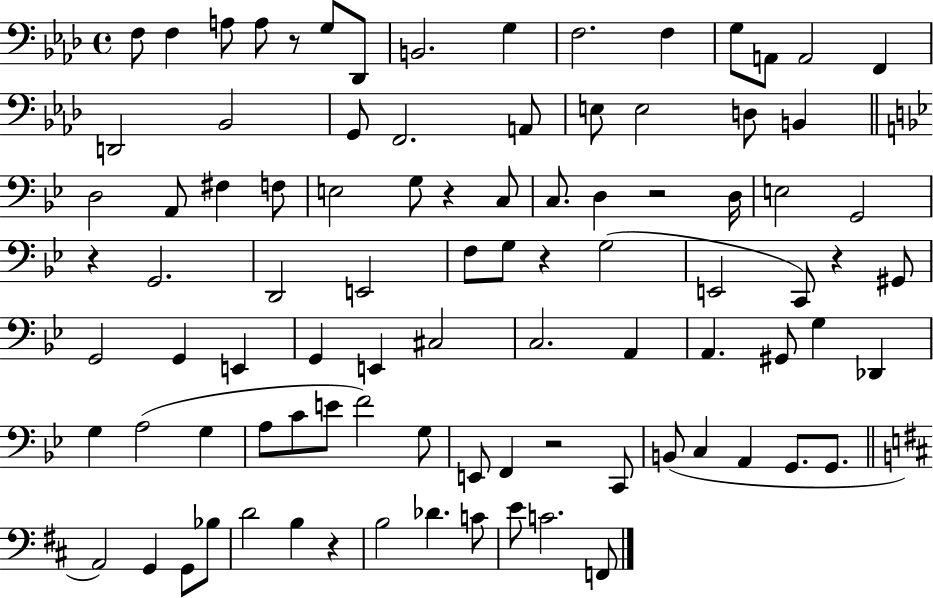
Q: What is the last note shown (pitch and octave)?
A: F2